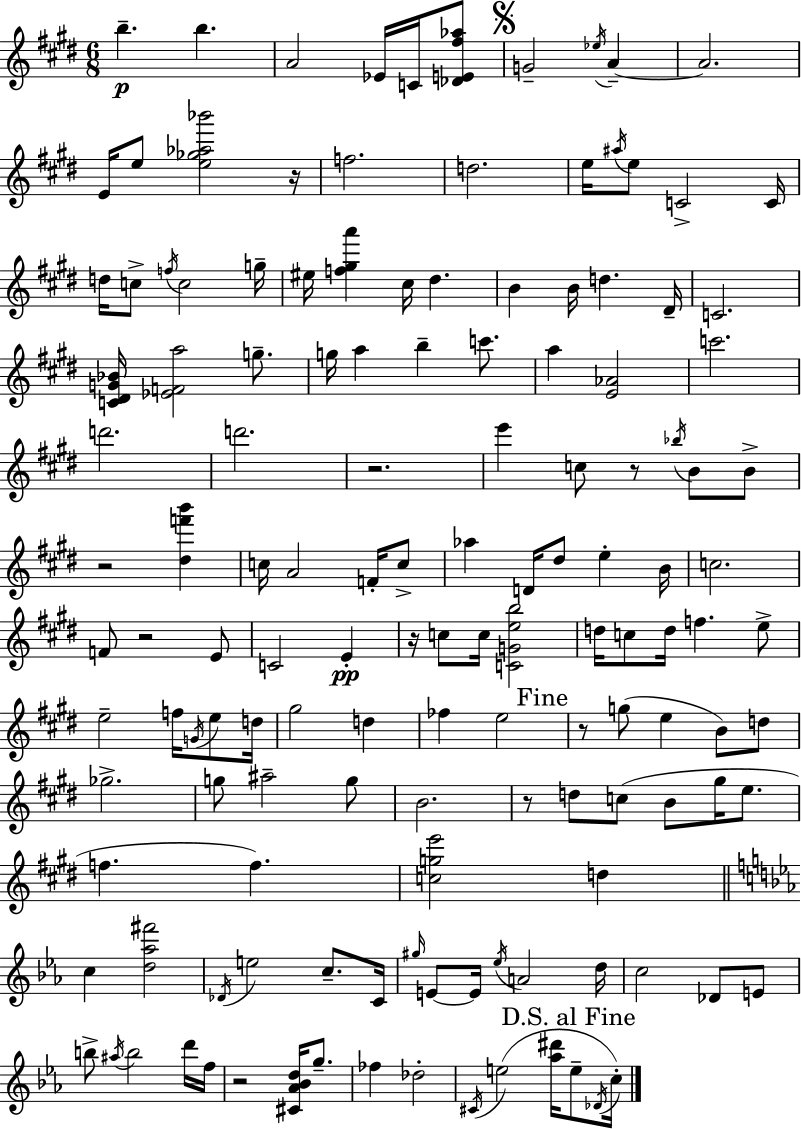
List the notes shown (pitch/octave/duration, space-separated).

B5/q. B5/q. A4/h Eb4/s C4/s [Db4,E4,F#5,Ab5]/e G4/h {Eb5/s} A4/q A4/h. E4/s E5/e [E5,Gb5,Ab5,Bb6]/h R/s F5/h. D5/h. E5/s {A#5/s} E5/e C4/h C4/s D5/s C5/e {F5/s} C5/h G5/s E#5/s [F5,G#5,A6]/q C#5/s D#5/q. B4/q B4/s D5/q. D#4/s C4/h. [C4,D#4,G4,Bb4]/s [Eb4,F4,A5]/h G5/e. G5/s A5/q B5/q C6/e. A5/q [E4,Ab4]/h C6/h. D6/h. D6/h. R/h. E6/q C5/e R/e {Bb5/s} B4/e B4/e R/h [D#5,F6,B6]/q C5/s A4/h F4/s C5/e Ab5/q D4/s D#5/e E5/q B4/s C5/h. F4/e R/h E4/e C4/h E4/q R/s C5/e C5/s [C4,G4,E5,B5]/h D5/s C5/e D5/s F5/q. E5/e E5/h F5/s {G4/s} E5/e D5/s G#5/h D5/q Fb5/q E5/h R/e G5/e E5/q B4/e D5/e Gb5/h. G5/e A#5/h G5/e B4/h. R/e D5/e C5/e B4/e G#5/s E5/e. F5/q. F5/q. [C5,G5,E6]/h D5/q C5/q [D5,Ab5,F#6]/h {Db4/s} E5/h C5/e. C4/s {G#5/s} E4/e E4/s {Eb5/s} A4/h D5/s C5/h Db4/e E4/e B5/e {A#5/s} B5/h D6/s F5/s R/h [C#4,Ab4,Bb4,D5]/s G5/e. Fb5/q Db5/h {C#4/s} E5/h [Ab5,D#6]/s E5/e {Db4/s} C5/s